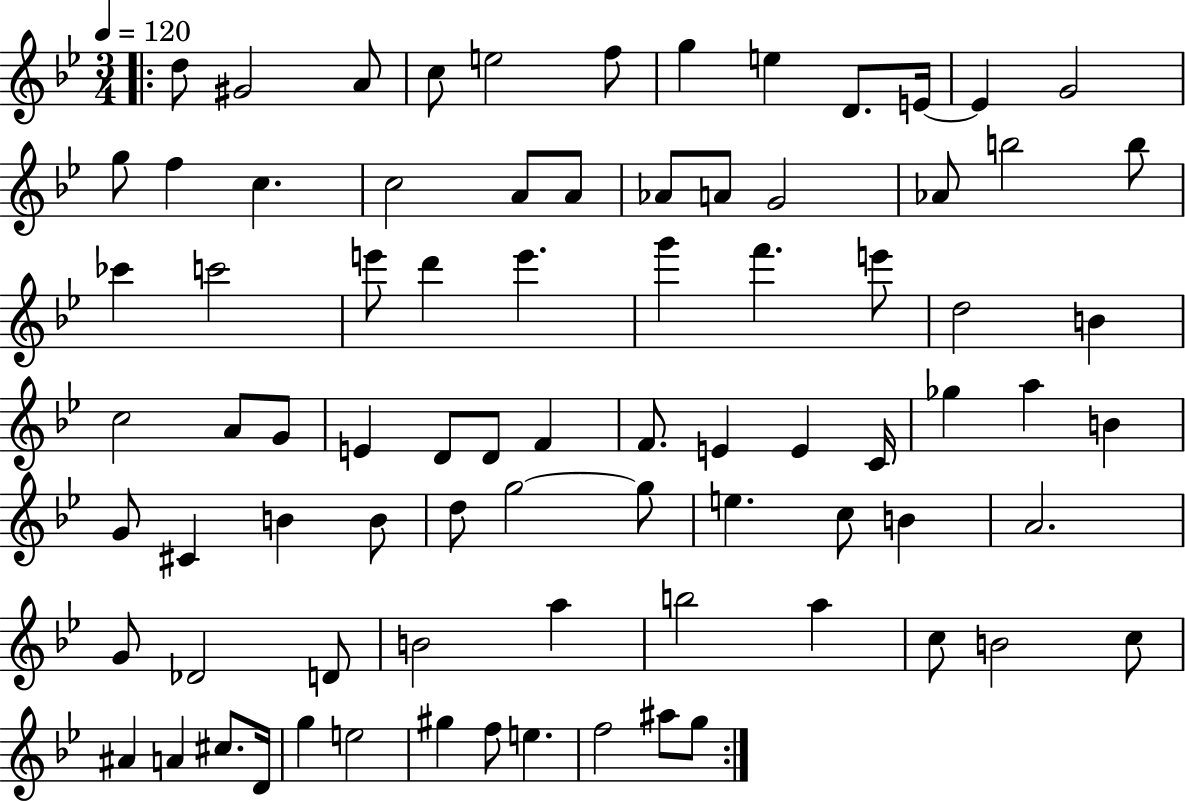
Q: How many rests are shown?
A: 0